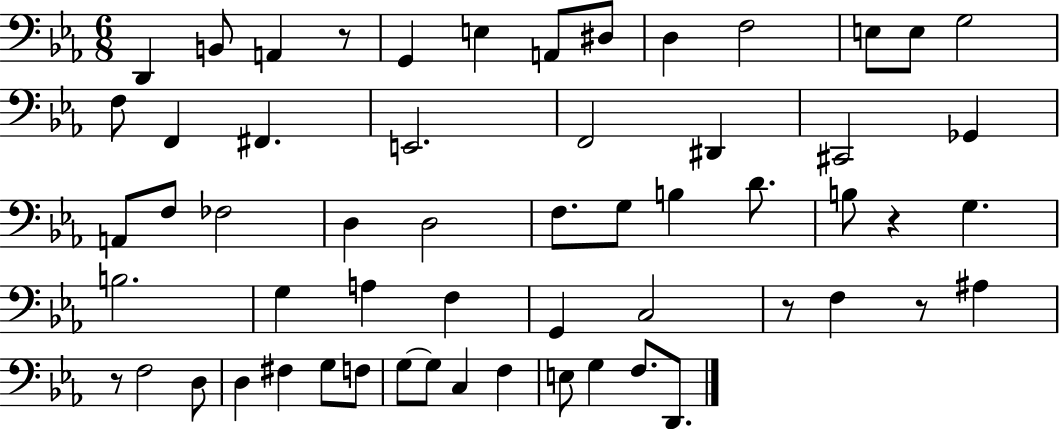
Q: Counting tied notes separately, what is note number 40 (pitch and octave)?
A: F3